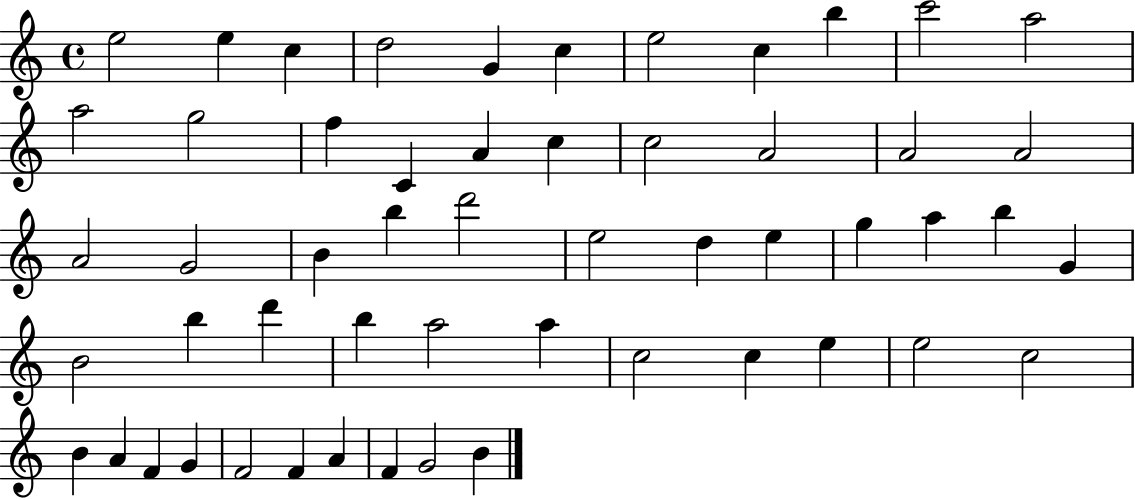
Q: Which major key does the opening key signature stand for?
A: C major